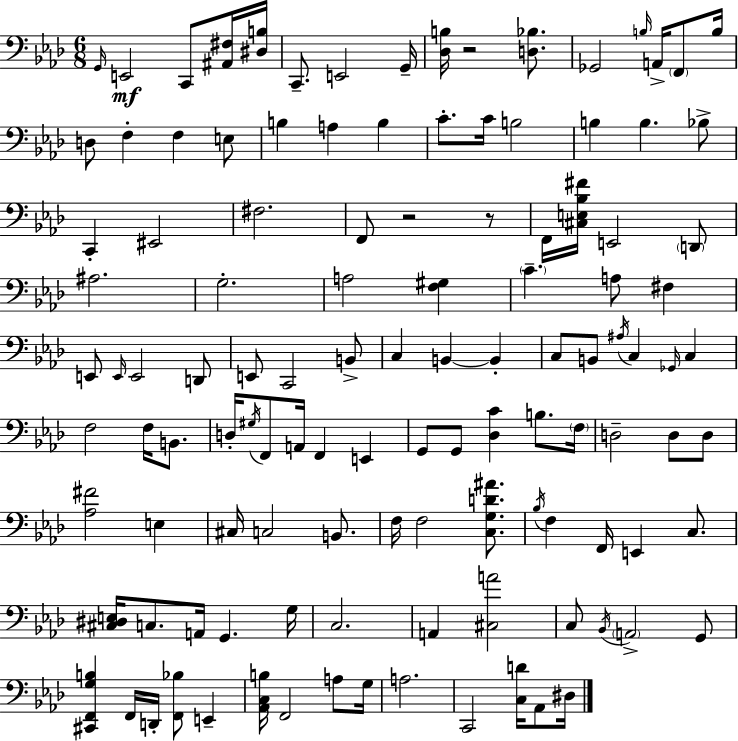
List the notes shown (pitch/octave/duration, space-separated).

{G2/s} E2/h C2/e [A#2,F#3]/s [D#3,B3]/s C2/e. E2/h G2/s [Db3,B3]/s R/h [D3,Bb3]/e. Gb2/h {B3/s} A2/s F2/e B3/s D3/e F3/q F3/q E3/e B3/q A3/q B3/q C4/e. C4/s B3/h B3/q B3/q. Bb3/e C2/q E#2/h F#3/h. F2/e R/h R/e F2/s [C#3,E3,Bb3,F#4]/s E2/h D2/e A#3/h. G3/h. A3/h [F3,G#3]/q C4/q. A3/e F#3/q E2/e {E2/s} E2/h D2/e E2/e C2/h B2/e C3/q B2/q B2/q C3/e B2/e {A#3/s} C3/q {Gb2/s} C3/q F3/h F3/s B2/e. D3/s {G#3/s} F2/e A2/s F2/q E2/q G2/e G2/e [Db3,C4]/q B3/e. F3/s D3/h D3/e D3/e [Ab3,F#4]/h E3/q C#3/s C3/h B2/e. F3/s F3/h [C3,G3,D4,A#4]/e. {Bb3/s} F3/q F2/s E2/q C3/e. [C#3,D#3,E3]/s C3/e. A2/s G2/q. G3/s C3/h. A2/q [C#3,A4]/h C3/e {Bb2/s} A2/h G2/e [C#2,F2,G3,B3]/q F2/s D2/s [F2,Bb3]/e E2/q [Ab2,C3,B3]/s F2/h A3/e G3/s A3/h. C2/h [C3,D4]/s Ab2/e D#3/s